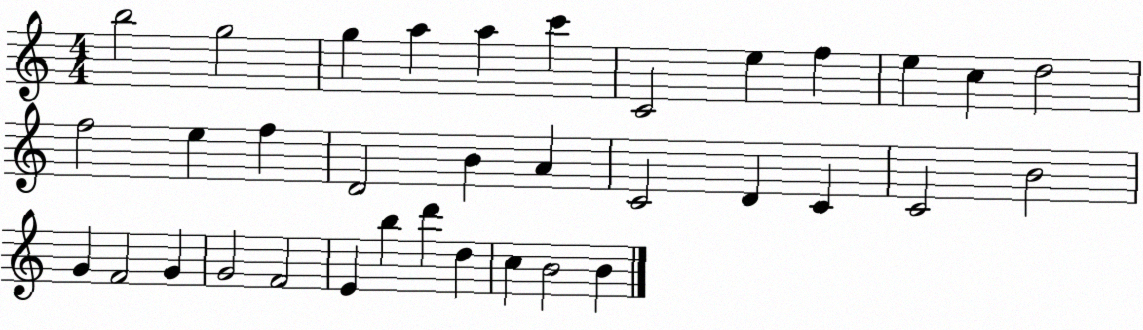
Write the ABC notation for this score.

X:1
T:
M:4/4
L:1/8
K:C
b4 g4 | g2 a2 a2 c'2 | C4 e2 f2 | e2 c2 d4 |
f4 e2 f2 | D4 B2 A2 | C4 D2 C2 | C4 B4 |
G2 F4 G2 | G4 F4 | E2 b2 d'2 d2 | c2 B4 B2 |]